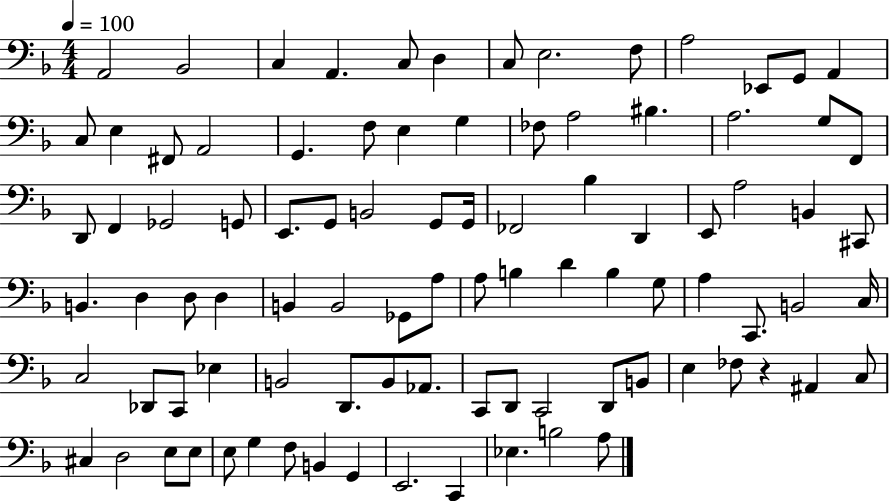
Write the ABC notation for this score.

X:1
T:
M:4/4
L:1/8
Q:1/4=100
K:F clef=bass
A,,4 B,,4 | C,2 A,,3 C, D,2 | C, E,6 F, | A,4 _E,, G,, A,,2 |
C, E,2 ^F,, A,,4 | G,,3 F, E,2 G,2 | _F, A,4 ^B,3 | A,6 G, F,, |
D,, F,,2 _G,,4 =G,, | E,,3/2 G,, =B,,4 G,, G,,/2 | _F,,4 B,2 D,,2 | E,, A,4 =B,,2 ^C,, |
=B,,3 D,2 D, D,2 | =B,,2 =B,,4 _G,, A, | A, =B,2 D2 =B,2 G, | A,2 C,,3/2 =B,,4 C,/2 |
C,4 _D,, C,, _E,2 | =B,,4 D,,3/2 =B,, _A,,3/2 | C,, D,, C,,4 D,, =B,, | E,2 _F, z2 ^A,,2 C, |
^C,2 D,4 E, E, | E, G,2 F, =B,,2 G,,2 | E,,6 C,,2 | _E,3 =B,4 A, |]